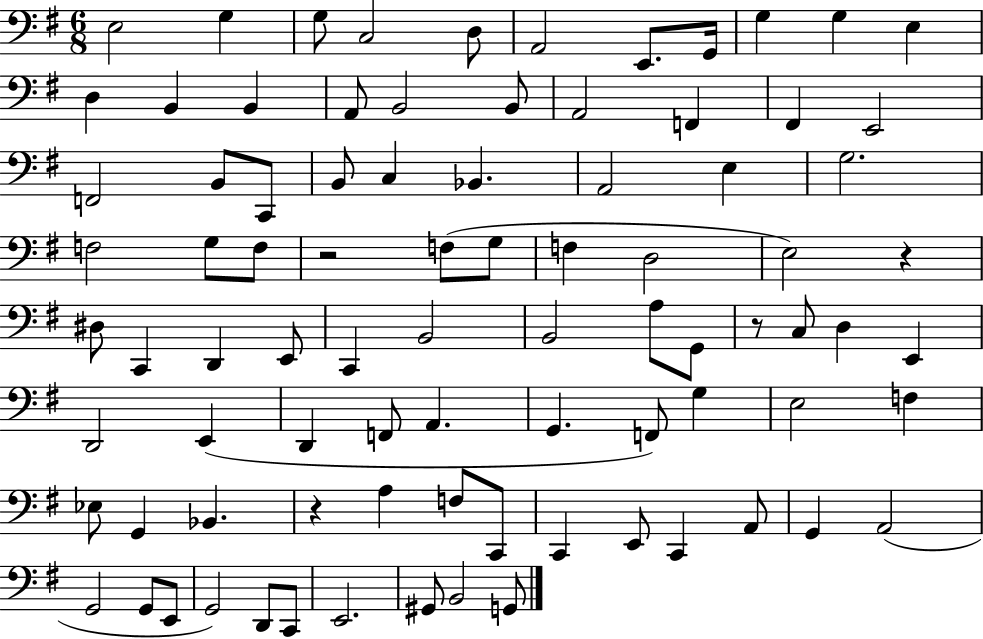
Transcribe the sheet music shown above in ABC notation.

X:1
T:
M:6/8
L:1/8
K:G clef=bass
E,4 G,2 | G, C,4 D, | A,,4 E,,3/2 G,,/2 | G,2 G,2 E,2 |
D,2 B,,2 B,,2 | A,, B,,4 B,, | A,,4 =F,,2 | F,,2 E,,4 |
=F,,4 B,, C,, | B,, C,2 _B,,3 | A,,4 E,2 | G,6 |
=F,4 G, =F, | z4 (=F, G, | =F,2 D,4 | E,4) z2 |
^D, C,,2 =D,,2 E,, | C,,2 B,,4 | B,,4 A, G,, | z C, D,2 E,,2 |
D,,4 (E,,2 | D,,2 =F,, A,,3 | G,,3 =F,,) G,2 | E,4 =F,2 |
_E, G,,2 _B,,3 | z2 A,2 =F, C,, | C,,2 E,, C,,2 A,, | G,,2 (A,,4 |
G,,4 G,, E,, | G,,4) D,, C,, | E,,6 | ^G,, B,,4 =G,, |]